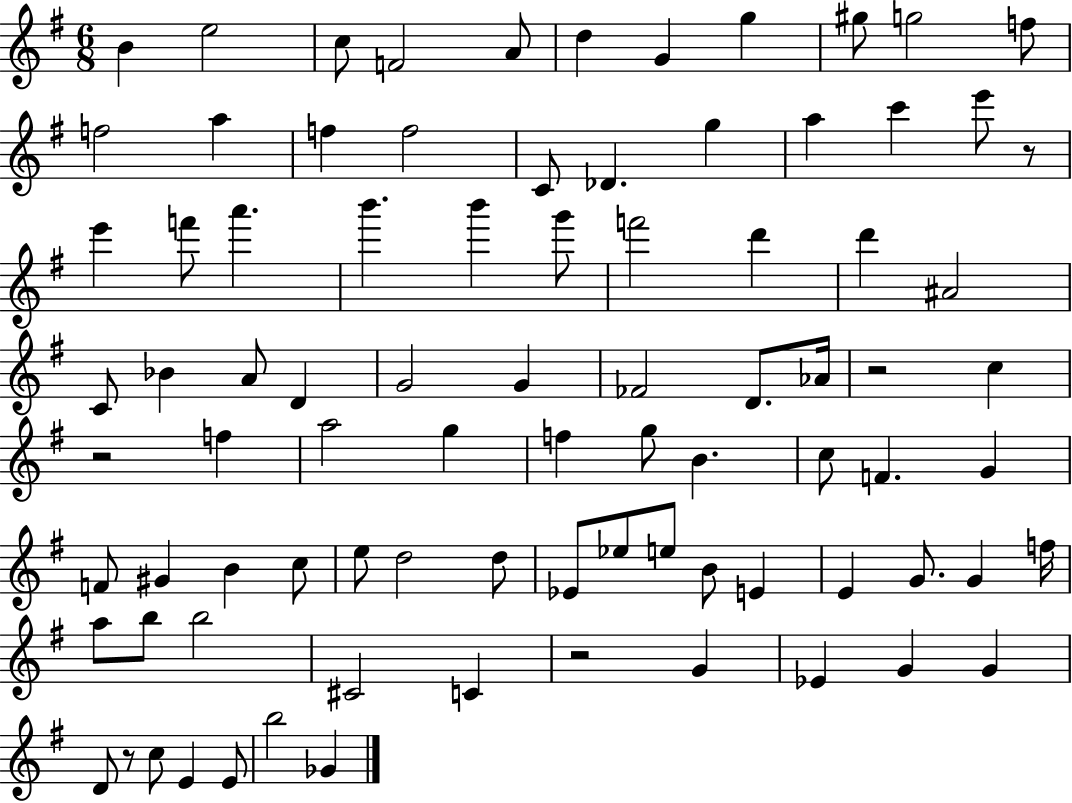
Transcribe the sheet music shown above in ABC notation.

X:1
T:
M:6/8
L:1/8
K:G
B2 e4 | c =F4 A | d2 G2 g2 | ^g =g4 =f |
=f4 a2 | =f2 =f4 | C _D3 g2 | a2 c'2 e' z |
e'2 =f' a'3 | b'3 b'2 g' | =f'4 d'2 | d'2 ^A4 |
C _B2 A D2 | G4 G2 | _F4 D3/2 _A/2 | z4 c2 |
z4 =f2 | a4 g2 | =f2 g B3 | c =F3 G2 |
=F ^G2 B2 c | e d4 d | _E _e =e B =E2 | E2 G3/2 G2 =f/2 |
a b b4 | ^C4 =C2 | z4 G2 | _E2 G2 G2 |
D z c E2 E | b4 _G2 |]